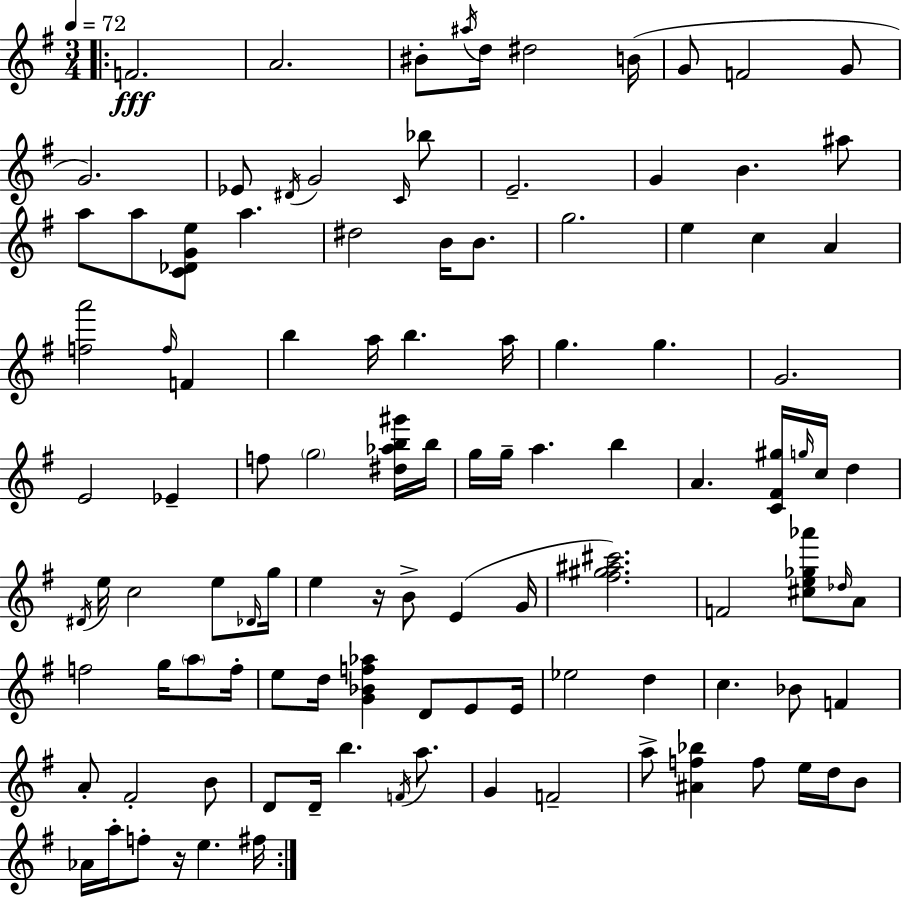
X:1
T:
M:3/4
L:1/8
Q:1/4=72
K:Em
|: !fff!=F6 | A6 | .^B {/^a/2} d/2 ^d4 (=B/2 | G =F4 G |
G6) | _E {/^D/2} G4 {C/2} _b | !tenuto!E6 | G2 B3 ^a |
a a [C_DGe] a3 | ^d4 B/2 B3/2 | g6 | e2 c2 A2 |
[=fa']4 {=f/2} =F2 | b2 a/2 b3 a/2 | g3 g3 | G6 |
E4 !tenuto!_E2 | =f g4 [^d_ab^g']/2 b/2 | g/2 !tenuto!g/2 a3 b2 | A3 [CF^g]/2 {=g/2} c/2 d2 |
{/^D/2} e/2 c4 e {_D/2} g/2 | e2 z/2 !accent!B (E2 G/2 | [f^g^a^c']6) | =F4 [^ce_g_a'] {_d/2} =A |
=f4 g/2 a .=f/2 | e d/2 [G_B=f_a]2 D E E/2 | _e4 d2 | c3 _B =F2 |
.A .F4 B | D !tenuto!D/2 b3 {/=F/2} a3/2 | G2 !tenuto!=F4 | !accent!a [^A=f_b]2 =f e/2 d/2 =B |
_A/2 .=a/2 .=f z/2 e3 ^f/2 :|